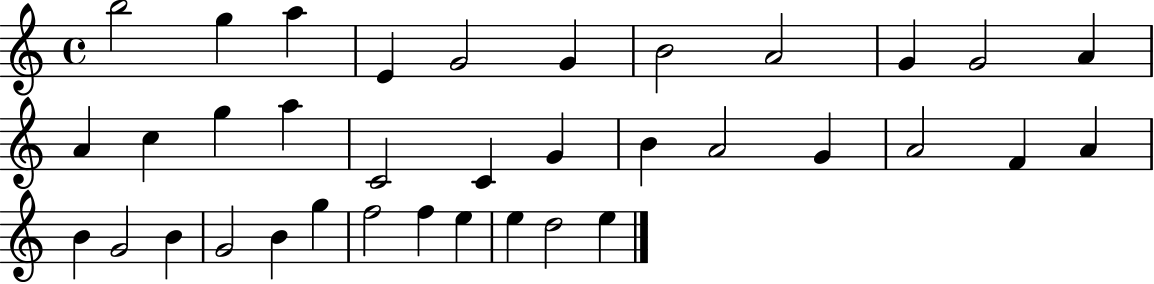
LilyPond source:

{
  \clef treble
  \time 4/4
  \defaultTimeSignature
  \key c \major
  b''2 g''4 a''4 | e'4 g'2 g'4 | b'2 a'2 | g'4 g'2 a'4 | \break a'4 c''4 g''4 a''4 | c'2 c'4 g'4 | b'4 a'2 g'4 | a'2 f'4 a'4 | \break b'4 g'2 b'4 | g'2 b'4 g''4 | f''2 f''4 e''4 | e''4 d''2 e''4 | \break \bar "|."
}